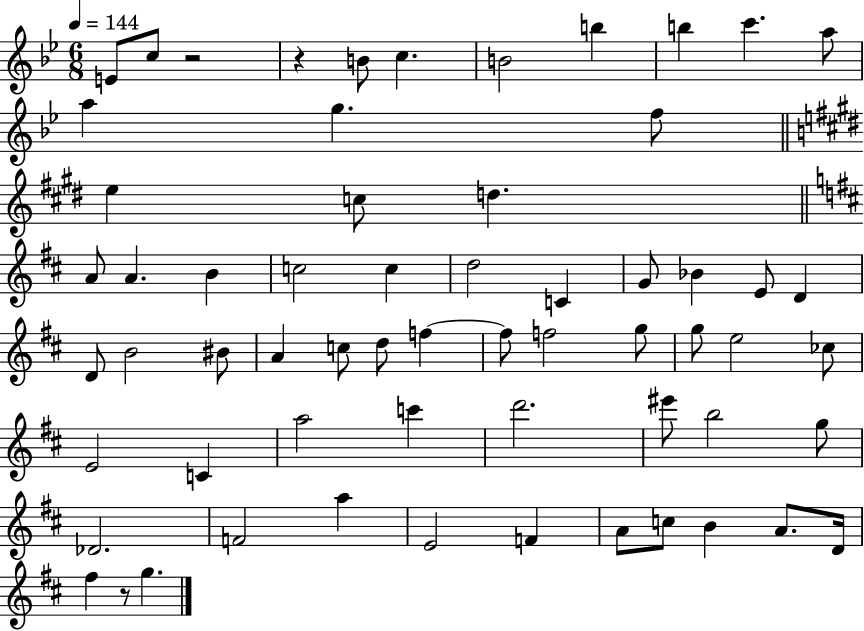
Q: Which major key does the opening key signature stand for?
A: Bb major